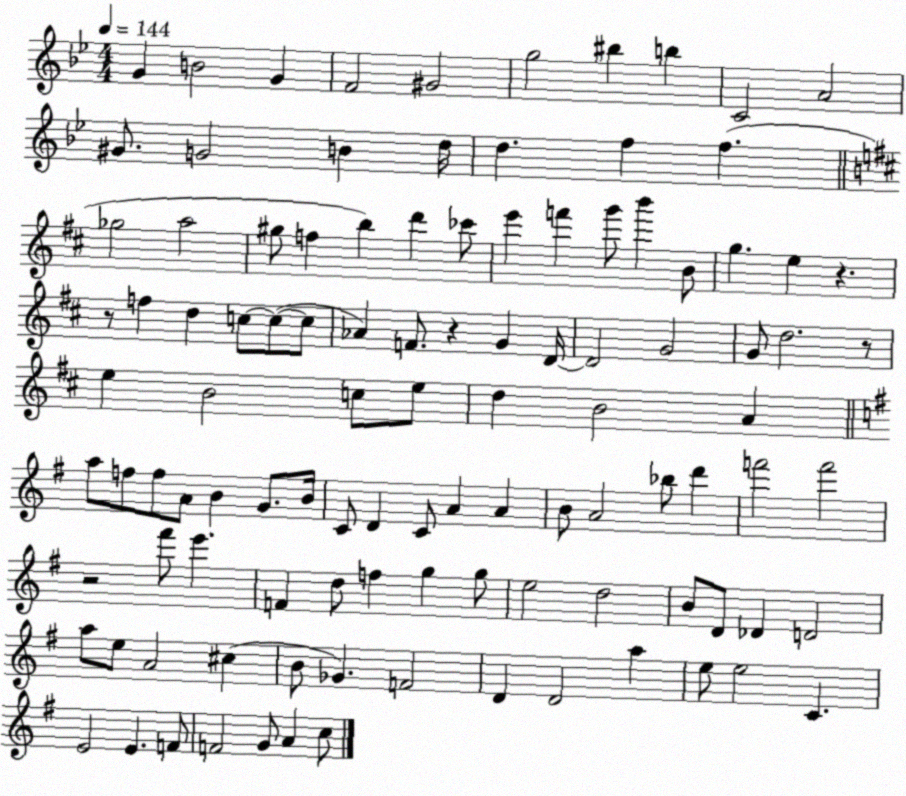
X:1
T:
M:4/4
L:1/8
Q:1/4=144
K:Bb
G2 =B4 G2 | F4 ^G4 | g4 ^b2 =b2 | C4 A4 |
^G3/2 =G4 =B2 d/2 | d3 f2 (f3 ||
K:Bm
_g4 a4 | ^g =f2 b2) d'2 _c' | e'2 =f'2 g' b'2 B | g3 e2 z3 |
z =f2 d2 =c- (=c- =c | _A2) =F3/2 z2 G2 D/2- | D4 G4 | G d6 z |
e2 B4 =c e | d2 B4 A2 ||
K:G
a =f =f A B2 G3/2 B/2 | C D2 C A2 A2 | B A4 _b d'2 | =f'4 =f'4 |
z4 f' e'3 | =F2 d =f2 g2 g | e4 d4 | B D _D2 =D4 |
a e A4 (^c2 | B _G3) =F4 | D2 D4 a2 | e e4 C3 |
E4 E3 =F | =F4 G A2 c |]